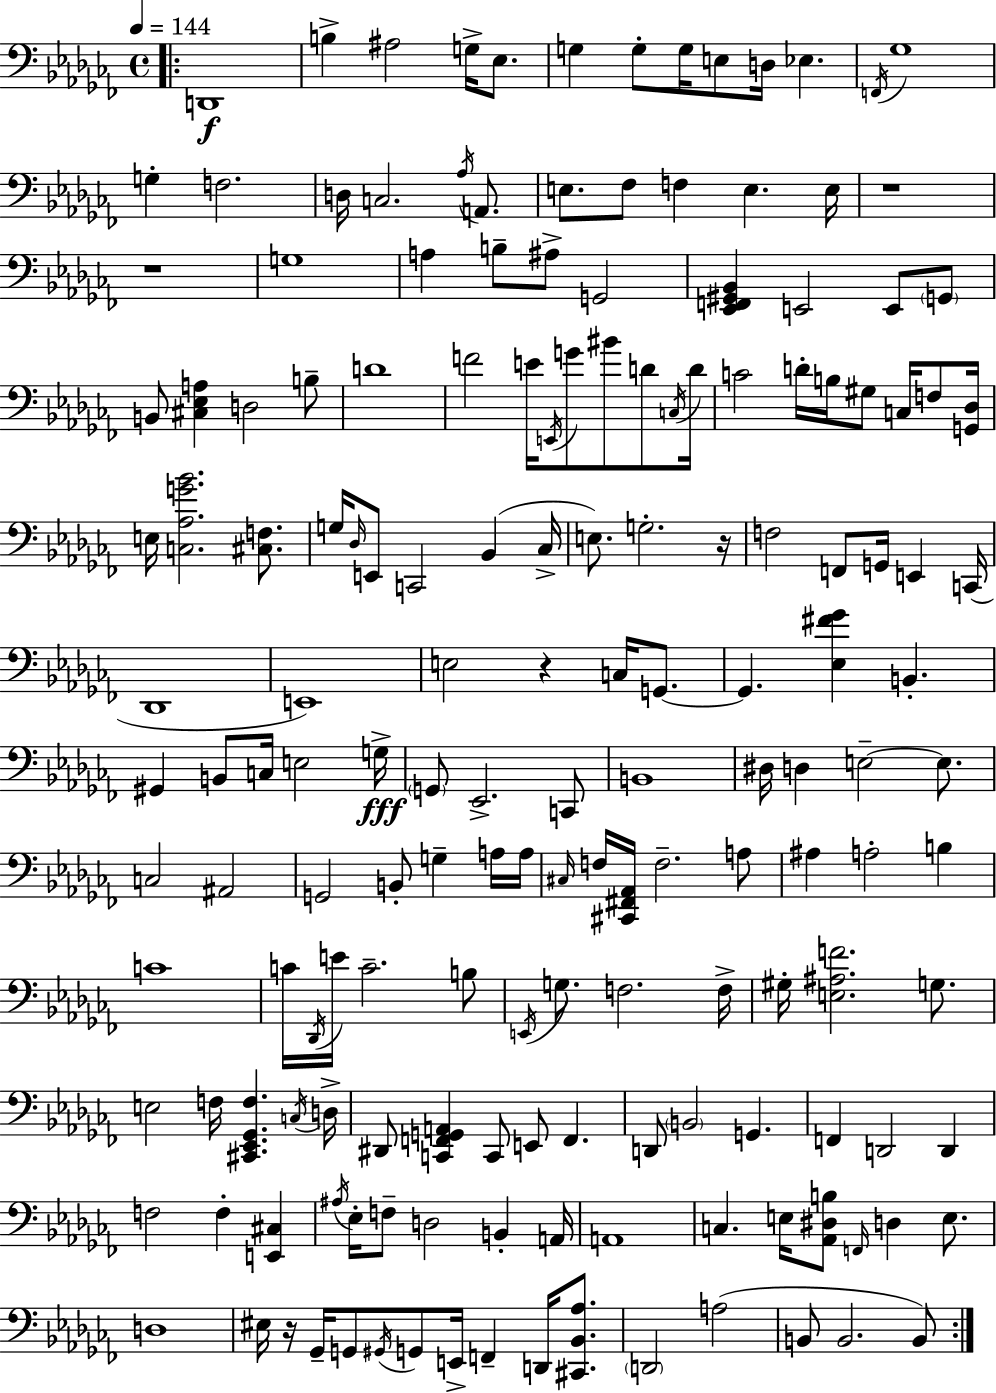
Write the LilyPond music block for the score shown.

{
  \clef bass
  \time 4/4
  \defaultTimeSignature
  \key aes \minor
  \tempo 4 = 144
  \repeat volta 2 { \bar ".|:" d,1\f | b4-> ais2 g16-> ees8. | g4 g8-. g16 e8 d16 ees4. | \acciaccatura { f,16 } ges1 | \break g4-. f2. | d16 c2. \acciaccatura { aes16 } a,8. | e8. fes8 f4 e4. e16 | r1 | \break r1 | g1 | a4 b8-- ais8-> g,2 | <ees, f, gis, bes,>4 e,2 e,8 \parenthesize g,8 | \break b,8 <cis ees a>4 d2 b8-- | d'1 | f'2 e'16 \acciaccatura { e,16 } g'8 bis'8 d'8 \acciaccatura { c16 } d'16 | c'2 d'16-. b16 gis8 c16 f8 <g, des>16 | \break e16 <c aes g' bes'>2. <cis f>8. | g16 \grace { des16 } e,8 c,2 bes,4( ces16-> | e8.) g2.-. r16 | f2 f,8 g,16 e,4 c,16( | \break des,1 | e,1) | e2 r4 c16 g,8.~ | g,4. <ees fis' ges'>4 b,4.-. | \break gis,4 b,8 c16 e2 g16->\fff | \parenthesize g,8 ees,2.-> c,8 | b,1 | dis16 d4 e2--~ e8. | \break c2 ais,2 | g,2 b,8-. g4-- a16 a16 | \grace { cis16 } f16 <cis, fis, aes,>16 f2.-- a8 | ais4 a2-. b4 | \break c'1 | c'16 \acciaccatura { des,16 } e'16 c'2.-- b8 | \acciaccatura { e,16 } g8. f2. f16-> | gis16-. <e ais f'>2. g8. | \break e2 f16 <cis, ees, ges, f>4. \acciaccatura { c16 } d16-> | dis,8 <c, f, g, a,>4 c,8 e,8 f,4. | d,8 \parenthesize b,2 g,4. | f,4 d,2 d,4 | \break f2 f4-. <e, cis>4 | \acciaccatura { ais16 } ees16-. f8-- d2 b,4-. a,16 | a,1 | c4. e16 <aes, dis b>8 \grace { f,16 } d4 e8. | \break d1 | eis16 r16 ges,16-- g,8 \acciaccatura { gis,16 } g,8 e,16-> f,4-- d,16 <cis, bes, aes>8. | \parenthesize d,2 a2( | b,8 b,2. b,8) | \break }
}